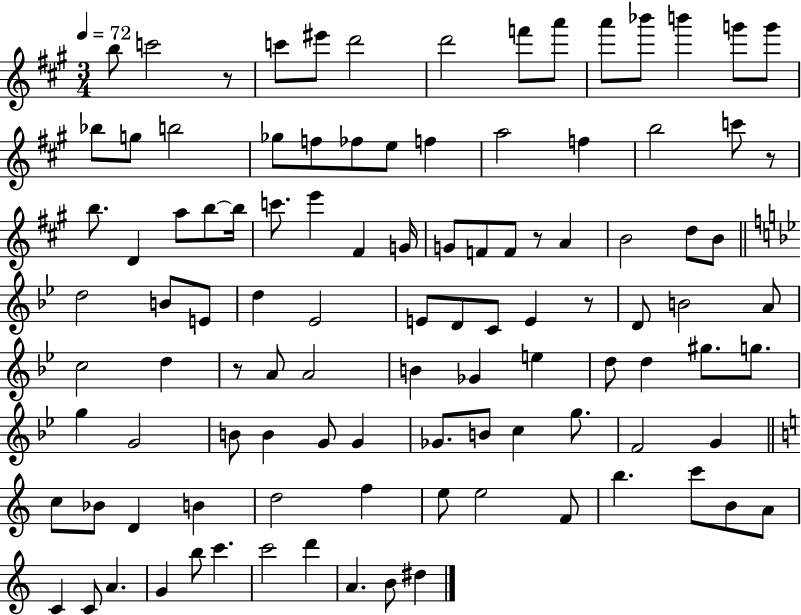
B5/e C6/h R/e C6/e E#6/e D6/h D6/h F6/e A6/e A6/e Bb6/e B6/q G6/e G6/e Bb5/e G5/e B5/h Gb5/e F5/e Fb5/e E5/e F5/q A5/h F5/q B5/h C6/e R/e B5/e. D4/q A5/e B5/e B5/s C6/e. E6/q F#4/q G4/s G4/e F4/e F4/e R/e A4/q B4/h D5/e B4/e D5/h B4/e E4/e D5/q Eb4/h E4/e D4/e C4/e E4/q R/e D4/e B4/h A4/e C5/h D5/q R/e A4/e A4/h B4/q Gb4/q E5/q D5/e D5/q G#5/e. G5/e. G5/q G4/h B4/e B4/q G4/e G4/q Gb4/e. B4/e C5/q G5/e. F4/h G4/q C5/e Bb4/e D4/q B4/q D5/h F5/q E5/e E5/h F4/e B5/q. C6/e B4/e A4/e C4/q C4/e A4/q. G4/q B5/e C6/q. C6/h D6/q A4/q. B4/e D#5/q